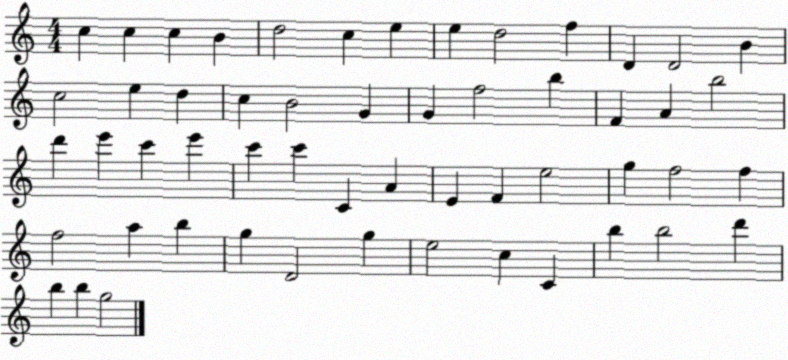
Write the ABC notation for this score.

X:1
T:
M:4/4
L:1/8
K:C
c2 c2 c2 B2 | d4 c2 e2 | e2 d4 f2 | D2 D4 B2 |
c4 e2 d2 | c2 B4 G2 | G2 f4 b2 | F2 A2 b4 |
d'2 e'2 c'2 e'2 | c'2 c'2 C2 A2 | E2 F2 e4 | g2 f4 f2 |
f4 a2 b2 | g2 D4 g2 | e4 c2 C2 | b2 b4 d'2 |
b2 b2 g4 |]